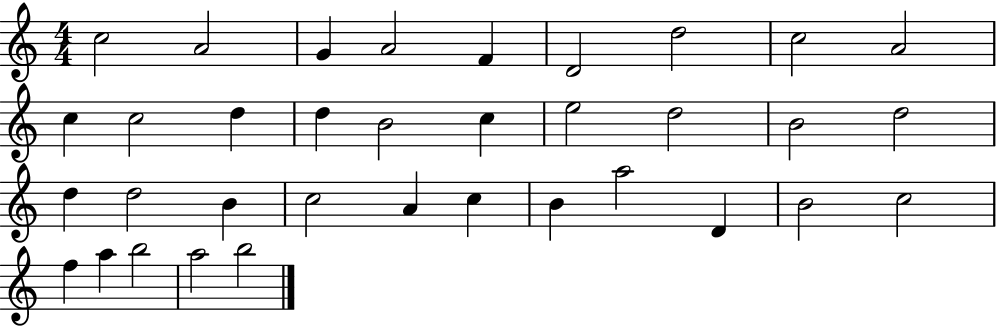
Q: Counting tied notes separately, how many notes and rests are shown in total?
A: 35